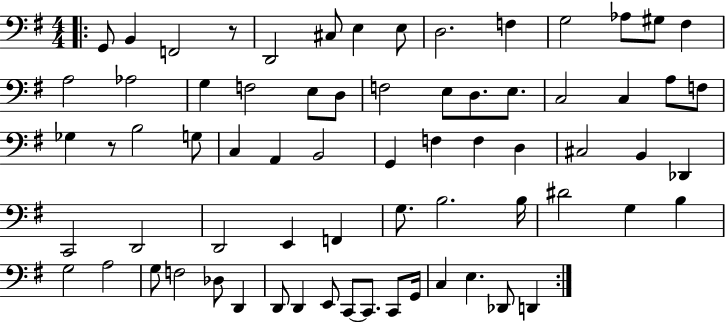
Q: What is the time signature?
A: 4/4